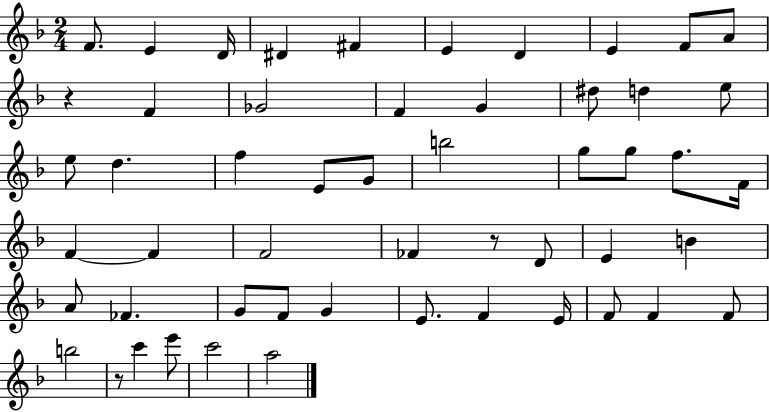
X:1
T:
M:2/4
L:1/8
K:F
F3/2 E2 D/2 | ^D2 ^F2 | E2 D2 | E2 F A |
z2 F2 | _G4 | F2 G2 | ^d =d2 e |
e d3 | f2 E G | =b4 | g g f3/2 F/2 |
F2- F2 | F4 | _F2 z D | E2 =B2 |
A _F3 | G F G2 | E3/2 F2 E/2 | F F2 F |
=b4 | z c'2 e' | c'4 | a4 |]